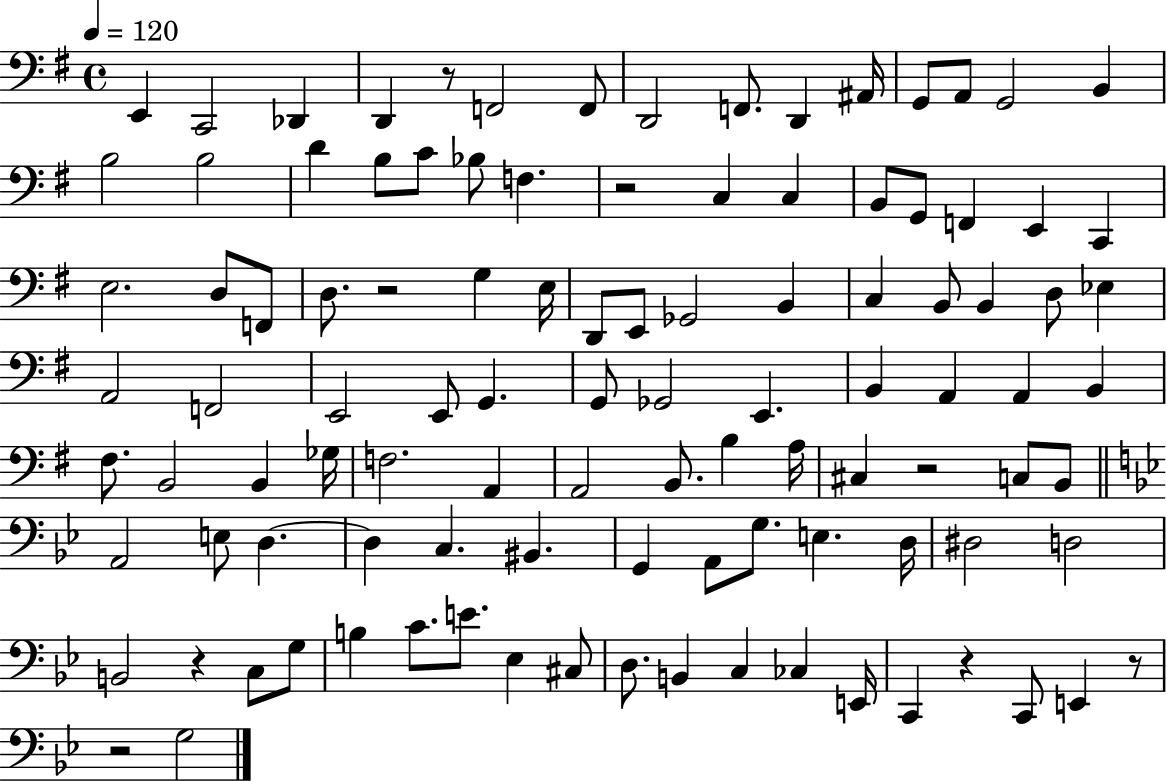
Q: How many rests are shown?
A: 8